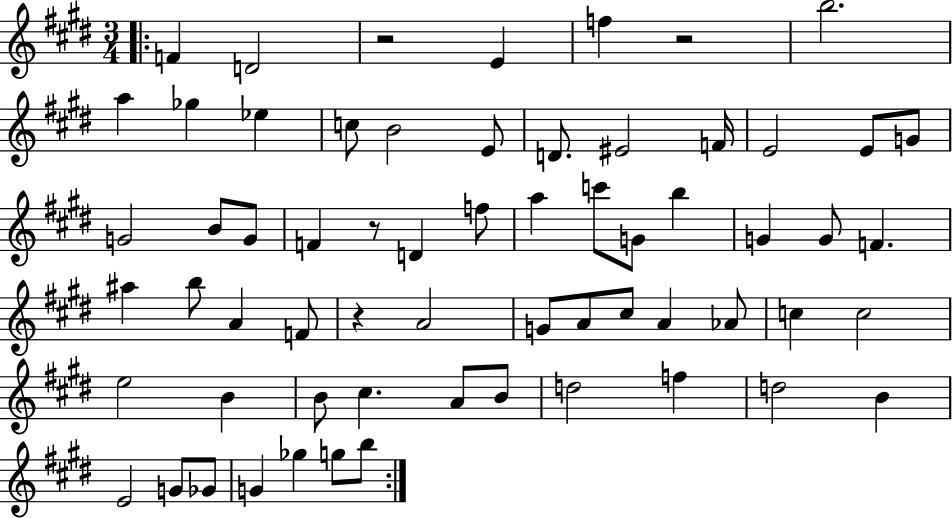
X:1
T:
M:3/4
L:1/8
K:E
|: =F2 =D4 | z4 E2 | =f2 z4 | b6 |
a2 _g2 _e2 | =c B4 E | =D3/2 ^E4 =F/2 | E4 E =G |
=G4 B =G | =F2 z =D2 =f | a2 =c' =G b2 | =G2 =G =F3 |
^a2 b =A2 =F | z2 A4 | =G A c A2 _A | =c2 =c4 |
e4 B2 | B c3 A B | =d4 =f2 | =d4 B2 |
E4 =G _G | =G2 _g2 =g b :|